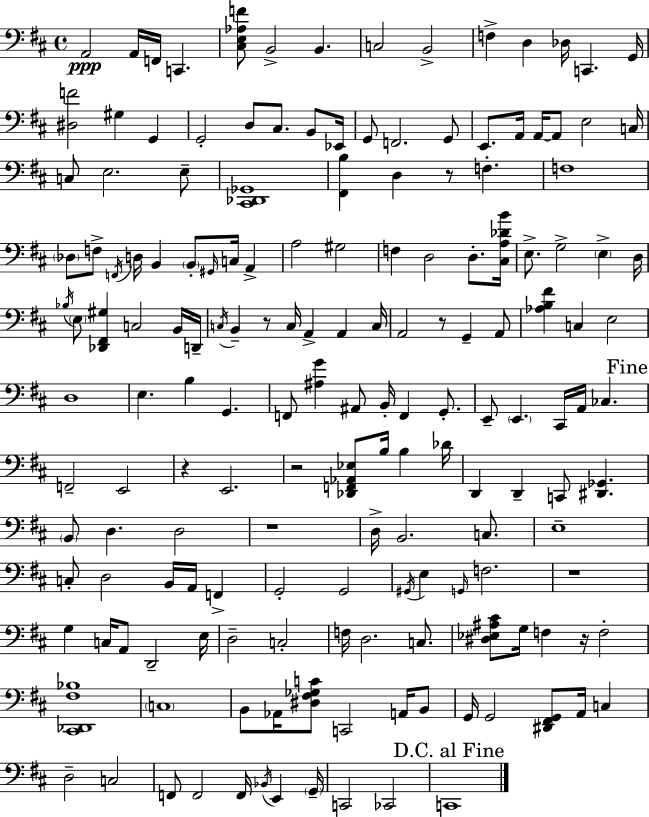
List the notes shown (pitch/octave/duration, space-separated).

A2/h A2/s F2/s C2/q. [C#3,E3,Ab3,F4]/e B2/h B2/q. C3/h B2/h F3/q D3/q Db3/s C2/q. G2/s [D#3,F4]/h G#3/q G2/q G2/h D3/e C#3/e. B2/e Eb2/s G2/e F2/h. G2/e E2/e. A2/s A2/s A2/e E3/h C3/s C3/e E3/h. E3/e [C#2,Db2,Gb2]/w [F#2,B3]/q D3/q R/e F3/q. F3/w Db3/e F3/e {F2/s} D3/s B2/q B2/e {G#2/s} C3/s A2/q A3/h G#3/h F3/q D3/h D3/e. [C#3,A3,Db4,B4]/s E3/e. G3/h E3/q D3/s {Bb3/s} E3/e [Db2,F#2,G#3]/q C3/h B2/s D2/s {C3/s} B2/q R/e C3/s A2/q A2/q C3/s A2/h R/e G2/q A2/e [Ab3,B3,F#4]/q C3/q E3/h D3/w E3/q. B3/q G2/q. F2/e [A#3,G4]/q A#2/e B2/s F2/q G2/e. E2/e E2/q. C#2/s A2/s Cb3/q. F2/h E2/h R/q E2/h. R/h [Db2,F2,Ab2,Eb3]/e B3/s B3/q Db4/s D2/q D2/q C2/e [D#2,Gb2]/q. B2/e D3/q. D3/h R/w D3/s B2/h. C3/e. E3/w C3/e D3/h B2/s A2/s F2/q G2/h G2/h {G#2/s} E3/q {G2/s} F3/h. R/w G3/q C3/s A2/e D2/h E3/s D3/h C3/h F3/s D3/h. C3/e. [D#3,Eb3,A#3,C#4]/e G3/s F3/q R/s F3/h [C#2,Db2,F#3,Bb3]/w C3/w B2/e Ab2/s [D#3,F#3,Gb3,C4]/e C2/h A2/s B2/e G2/s G2/h [D#2,F#2,G2]/e A2/s C3/q D3/h C3/h F2/e F2/h F2/s {Bb2/s} E2/q G2/s C2/h Cb2/h C2/w